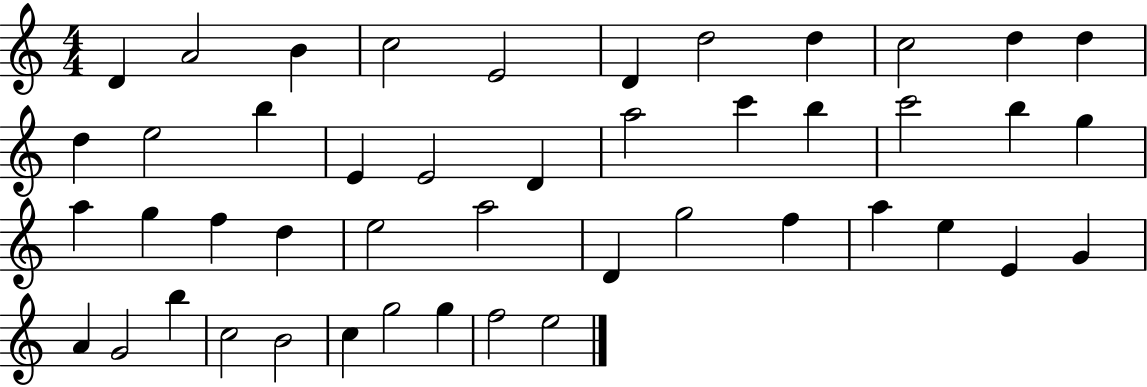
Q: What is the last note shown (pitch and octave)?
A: E5